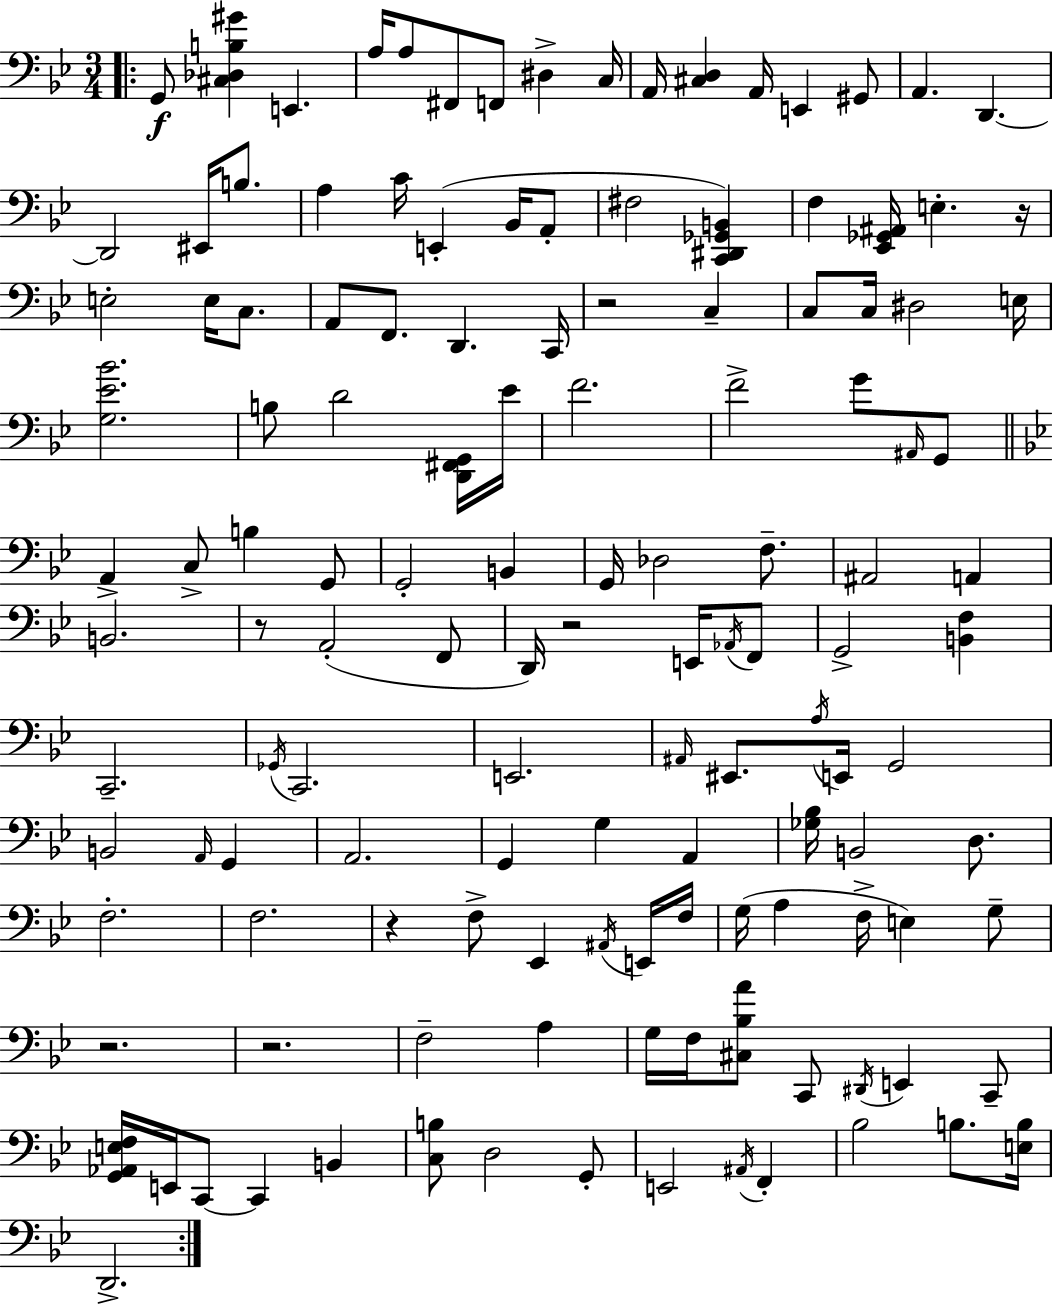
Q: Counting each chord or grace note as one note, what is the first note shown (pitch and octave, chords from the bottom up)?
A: G2